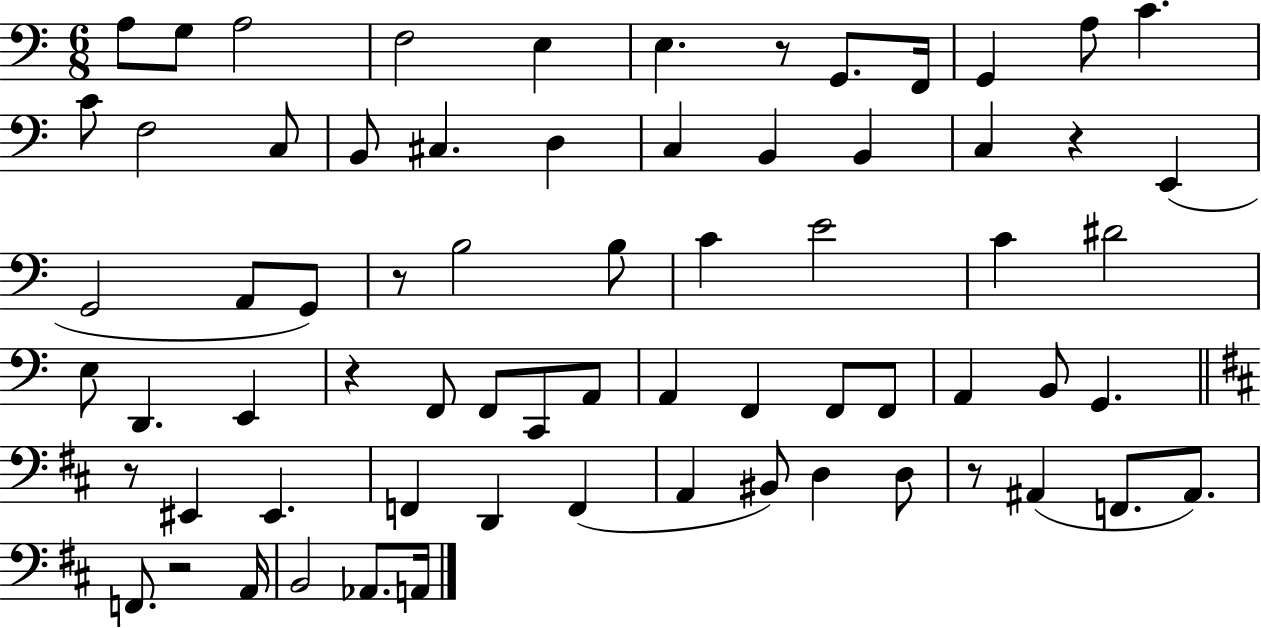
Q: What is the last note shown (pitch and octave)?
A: A2